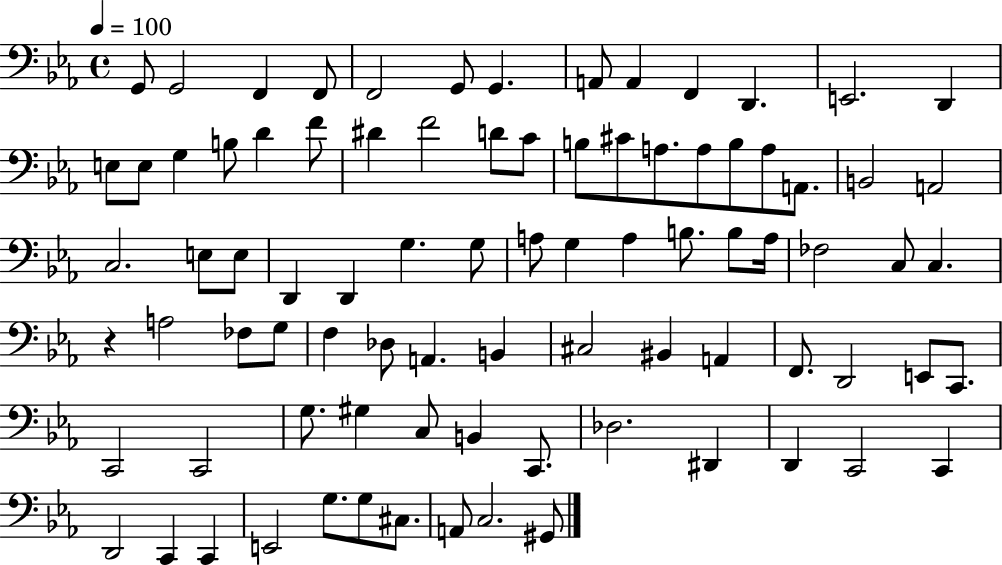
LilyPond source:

{
  \clef bass
  \time 4/4
  \defaultTimeSignature
  \key ees \major
  \tempo 4 = 100
  g,8 g,2 f,4 f,8 | f,2 g,8 g,4. | a,8 a,4 f,4 d,4. | e,2. d,4 | \break e8 e8 g4 b8 d'4 f'8 | dis'4 f'2 d'8 c'8 | b8 cis'8 a8. a8 b8 a8 a,8. | b,2 a,2 | \break c2. e8 e8 | d,4 d,4 g4. g8 | a8 g4 a4 b8. b8 a16 | fes2 c8 c4. | \break r4 a2 fes8 g8 | f4 des8 a,4. b,4 | cis2 bis,4 a,4 | f,8. d,2 e,8 c,8. | \break c,2 c,2 | g8. gis4 c8 b,4 c,8. | des2. dis,4 | d,4 c,2 c,4 | \break d,2 c,4 c,4 | e,2 g8. g8 cis8. | a,8 c2. gis,8 | \bar "|."
}